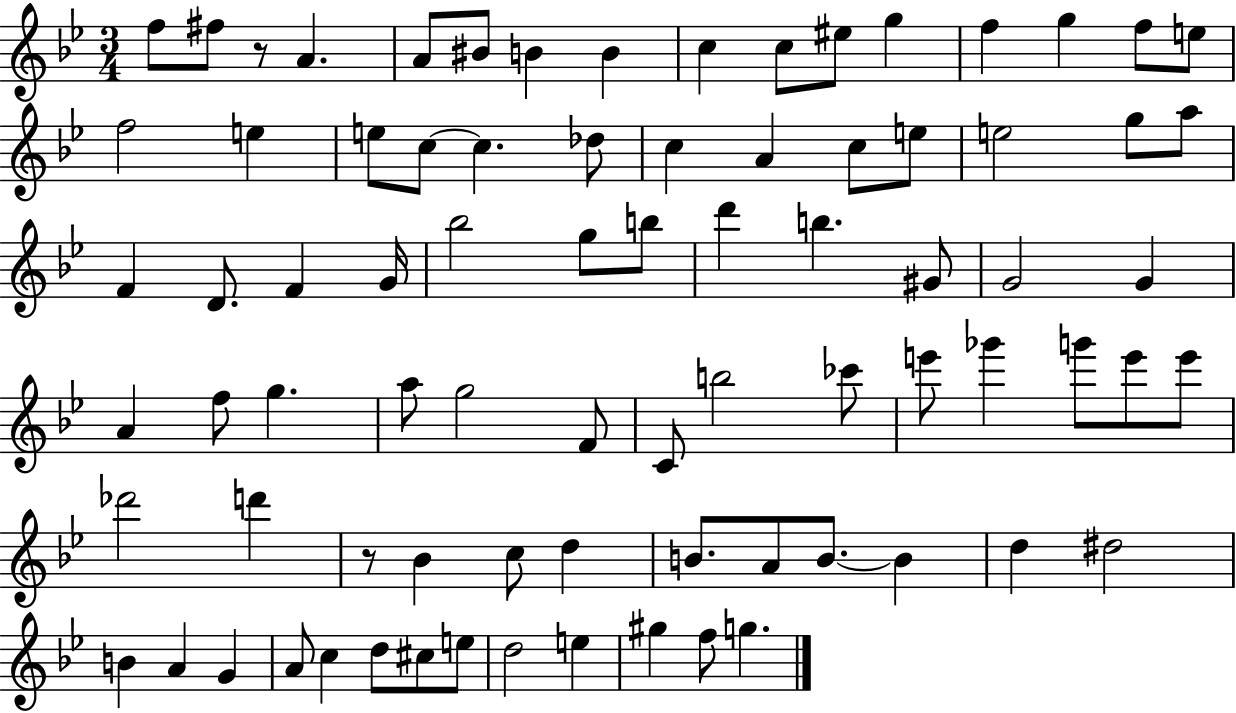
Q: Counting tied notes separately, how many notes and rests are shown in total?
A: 80